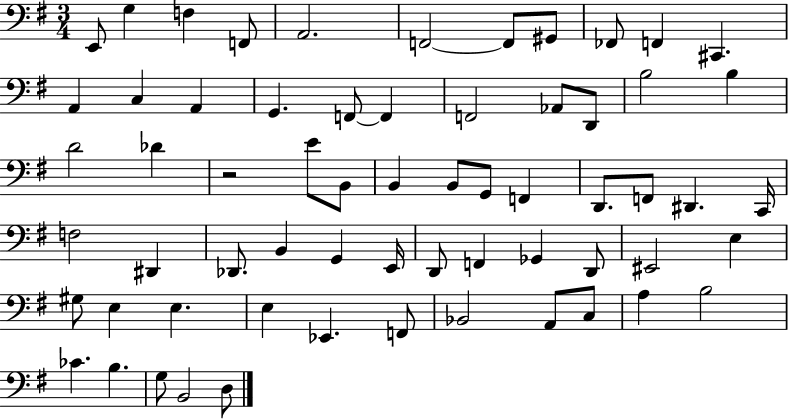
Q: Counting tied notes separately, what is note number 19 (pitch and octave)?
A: Ab2